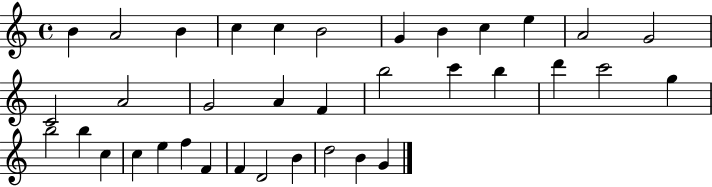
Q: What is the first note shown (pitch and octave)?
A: B4